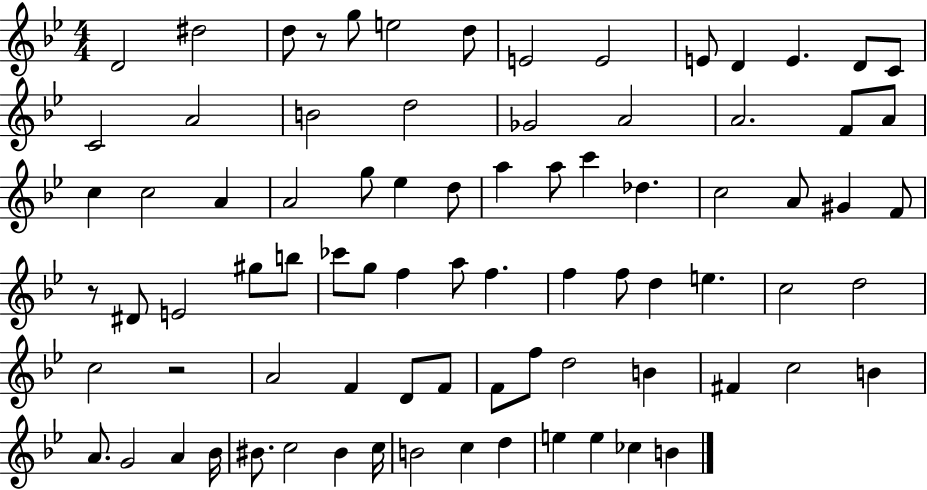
{
  \clef treble
  \numericTimeSignature
  \time 4/4
  \key bes \major
  d'2 dis''2 | d''8 r8 g''8 e''2 d''8 | e'2 e'2 | e'8 d'4 e'4. d'8 c'8 | \break c'2 a'2 | b'2 d''2 | ges'2 a'2 | a'2. f'8 a'8 | \break c''4 c''2 a'4 | a'2 g''8 ees''4 d''8 | a''4 a''8 c'''4 des''4. | c''2 a'8 gis'4 f'8 | \break r8 dis'8 e'2 gis''8 b''8 | ces'''8 g''8 f''4 a''8 f''4. | f''4 f''8 d''4 e''4. | c''2 d''2 | \break c''2 r2 | a'2 f'4 d'8 f'8 | f'8 f''8 d''2 b'4 | fis'4 c''2 b'4 | \break a'8. g'2 a'4 bes'16 | bis'8. c''2 bis'4 c''16 | b'2 c''4 d''4 | e''4 e''4 ces''4 b'4 | \break \bar "|."
}